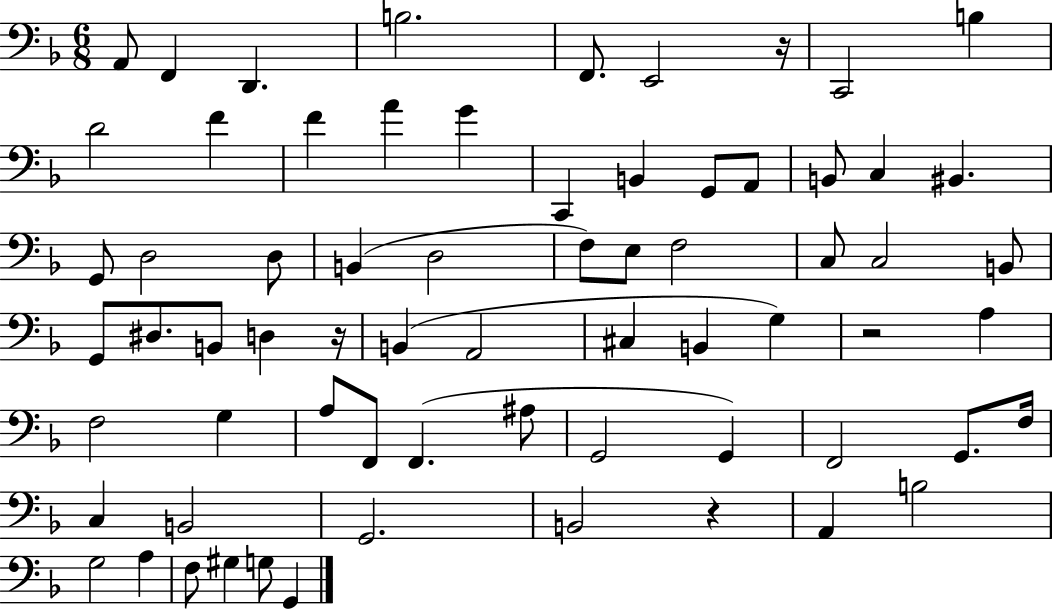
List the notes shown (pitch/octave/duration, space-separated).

A2/e F2/q D2/q. B3/h. F2/e. E2/h R/s C2/h B3/q D4/h F4/q F4/q A4/q G4/q C2/q B2/q G2/e A2/e B2/e C3/q B#2/q. G2/e D3/h D3/e B2/q D3/h F3/e E3/e F3/h C3/e C3/h B2/e G2/e D#3/e. B2/e D3/q R/s B2/q A2/h C#3/q B2/q G3/q R/h A3/q F3/h G3/q A3/e F2/e F2/q. A#3/e G2/h G2/q F2/h G2/e. F3/s C3/q B2/h G2/h. B2/h R/q A2/q B3/h G3/h A3/q F3/e G#3/q G3/e G2/q